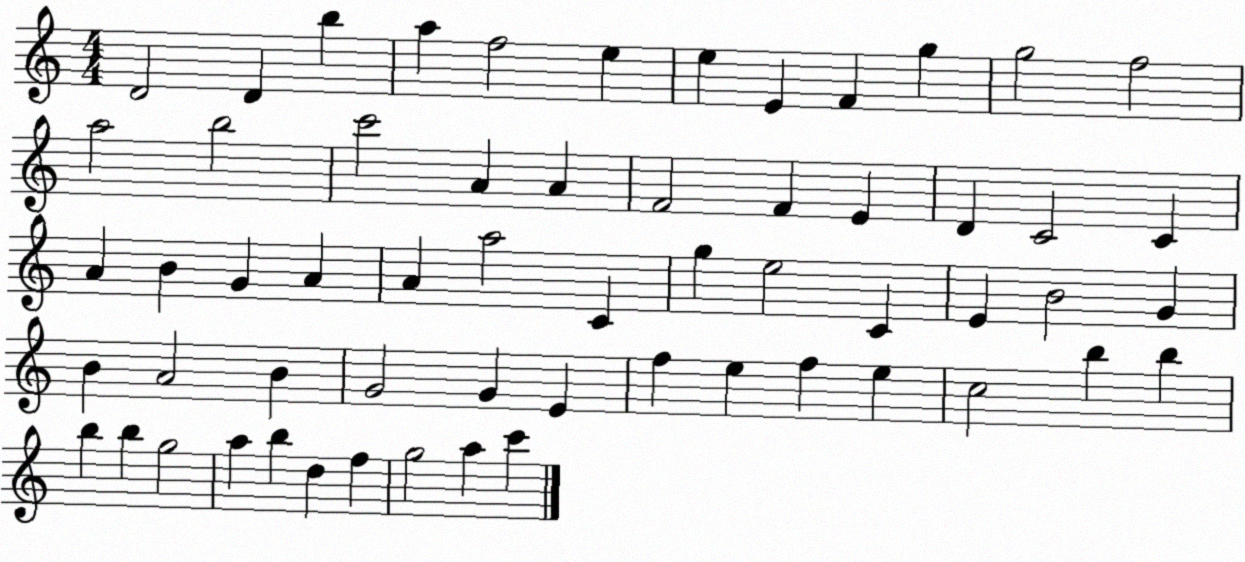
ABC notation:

X:1
T:
M:4/4
L:1/8
K:C
D4 D2 b2 | a2 f4 e2 | e2 E2 F2 g2 | g4 f4 |
a4 b4 | c'4 A2 A2 | F4 F2 E2 | D2 C4 C2 |
A2 B2 G2 A2 | A2 a4 C2 | g2 e4 C2 | E2 B4 G2 |
B2 A4 B2 | G4 G2 E2 | f2 e2 f2 e2 | c4 b2 b2 |
b2 b2 g4 | a2 b2 d2 f2 | g4 a2 c'2 |]